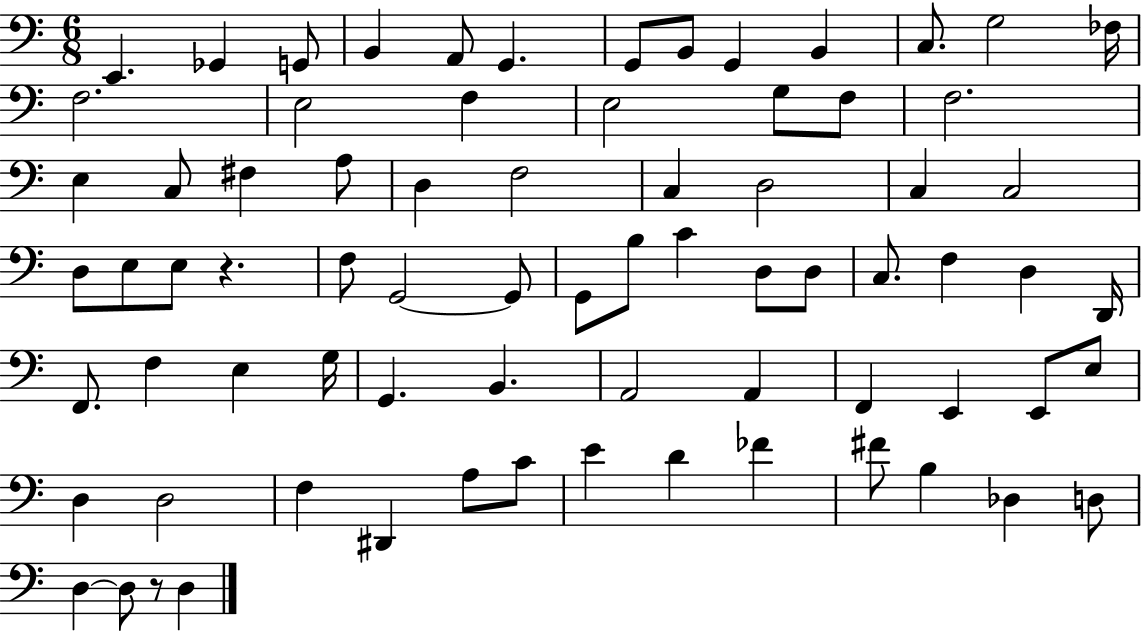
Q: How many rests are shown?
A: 2